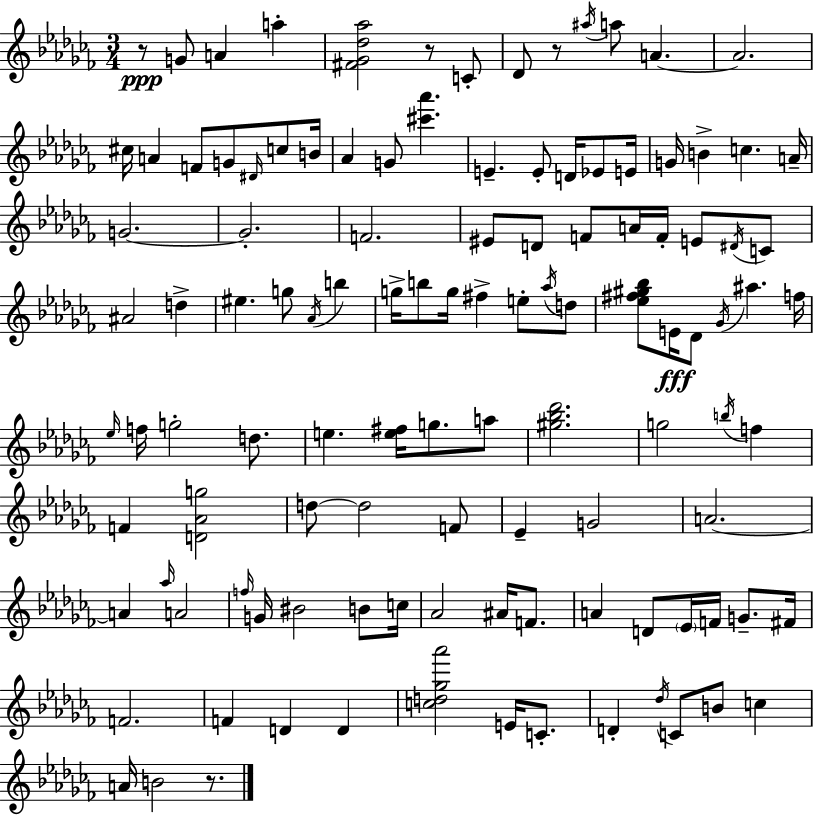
{
  \clef treble
  \numericTimeSignature
  \time 3/4
  \key aes \minor
  r8\ppp g'8 a'4 a''4-. | <fis' ges' des'' aes''>2 r8 c'8-. | des'8 r8 \acciaccatura { ais''16 } a''8 a'4.~ | a'2. | \break cis''16 a'4 f'8 g'8 \grace { dis'16 } c''8 b'16 | aes'4 g'8 <cis''' aes'''>4. | e'4.-- e'8-. d'16 ees'8 e'16 | g'16 b'4-> c''4. a'16-- | \break g'2.~ | g'2.-. | f'2. | eis'8 d'8 f'8 a'16 f'16-. e'8 \acciaccatura { dis'16 } c'8 | \break ais'2 d''4-> | eis''4. g''8 \acciaccatura { aes'16 } b''4 | g''16-> b''8 g''16 fis''4-> e''8-. \acciaccatura { aes''16 } d''8 | <ees'' fis'' gis'' bes''>8 e'16\fff des'8 \acciaccatura { ges'16 } ais''4. f''16 | \break \grace { ees''16 } f''16 g''2-. d''8. | e''4. <e'' fis''>16 g''8. a''8 | <gis'' bes'' des'''>2. | g''2 \acciaccatura { b''16 } f''4 | \break f'4 <d' aes' g''>2 | d''8~ d''2 f'8 | ees'4-- g'2 | a'2.~ | \break a'4 \grace { aes''16 } a'2 | \grace { f''16 } g'16 bis'2 b'8 c''16 | aes'2 ais'16 f'8. | a'4 d'8 \parenthesize ees'16 f'16 g'8.-- fis'16 | \break f'2. | f'4 d'4 d'4 | <c'' d'' ges'' aes'''>2 e'16 c'8.-. | d'4-. \acciaccatura { des''16 } c'8 b'8 c''4 | \break a'16 b'2 r8. | \bar "|."
}